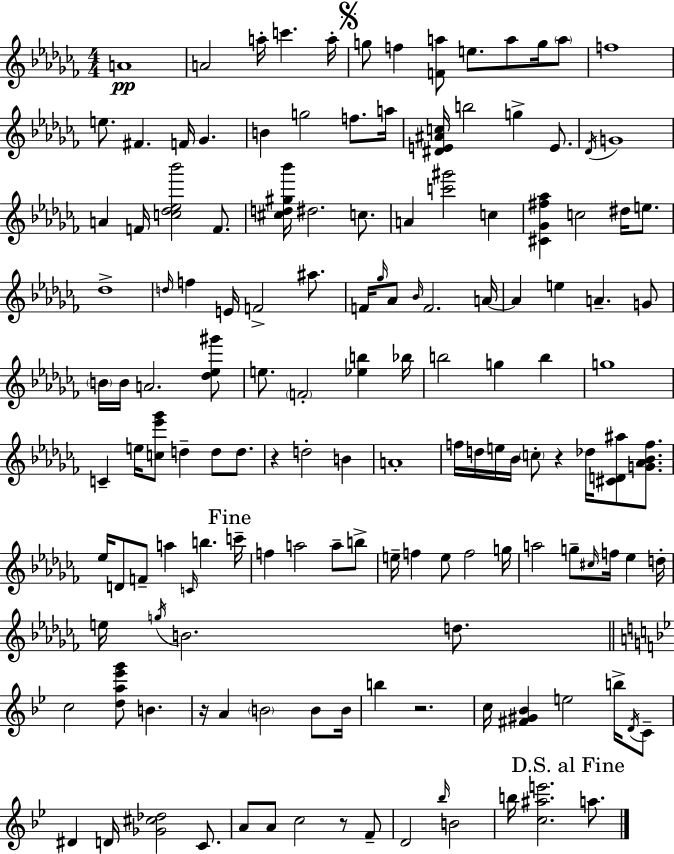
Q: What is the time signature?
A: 4/4